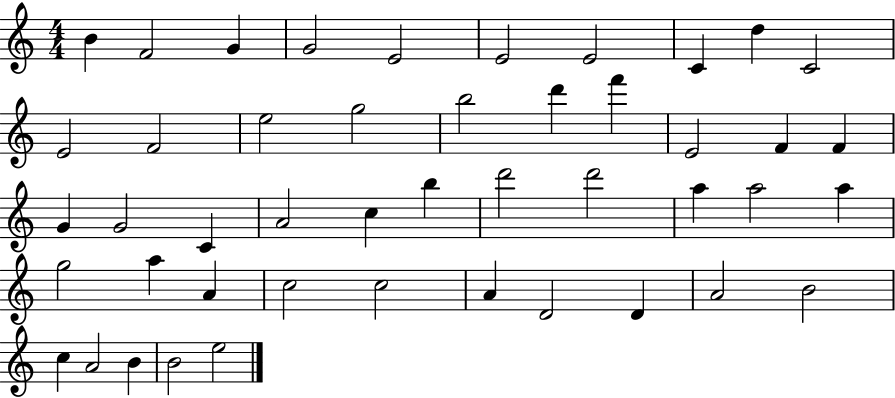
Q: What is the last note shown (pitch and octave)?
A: E5